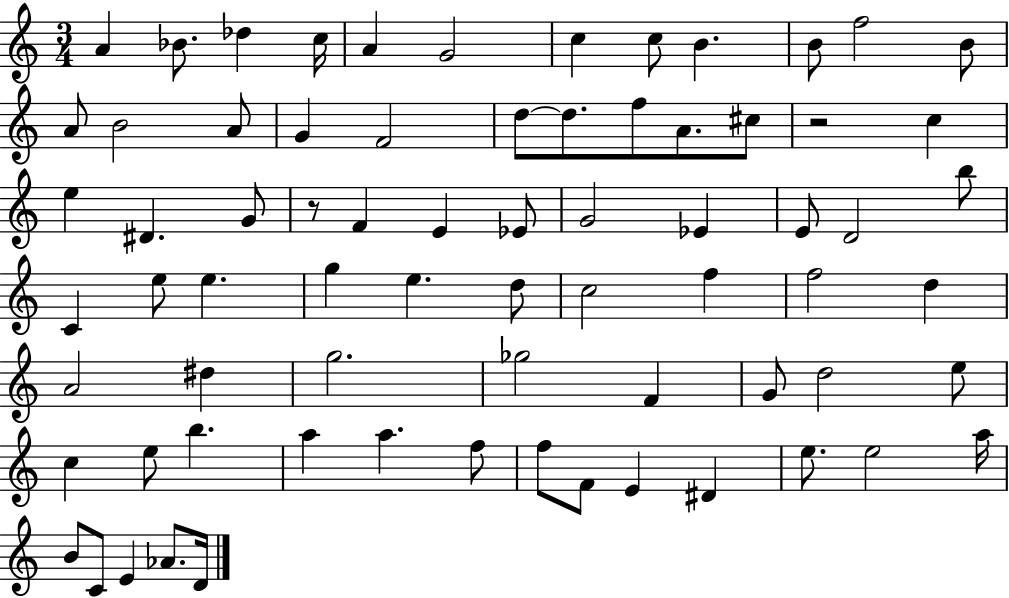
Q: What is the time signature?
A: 3/4